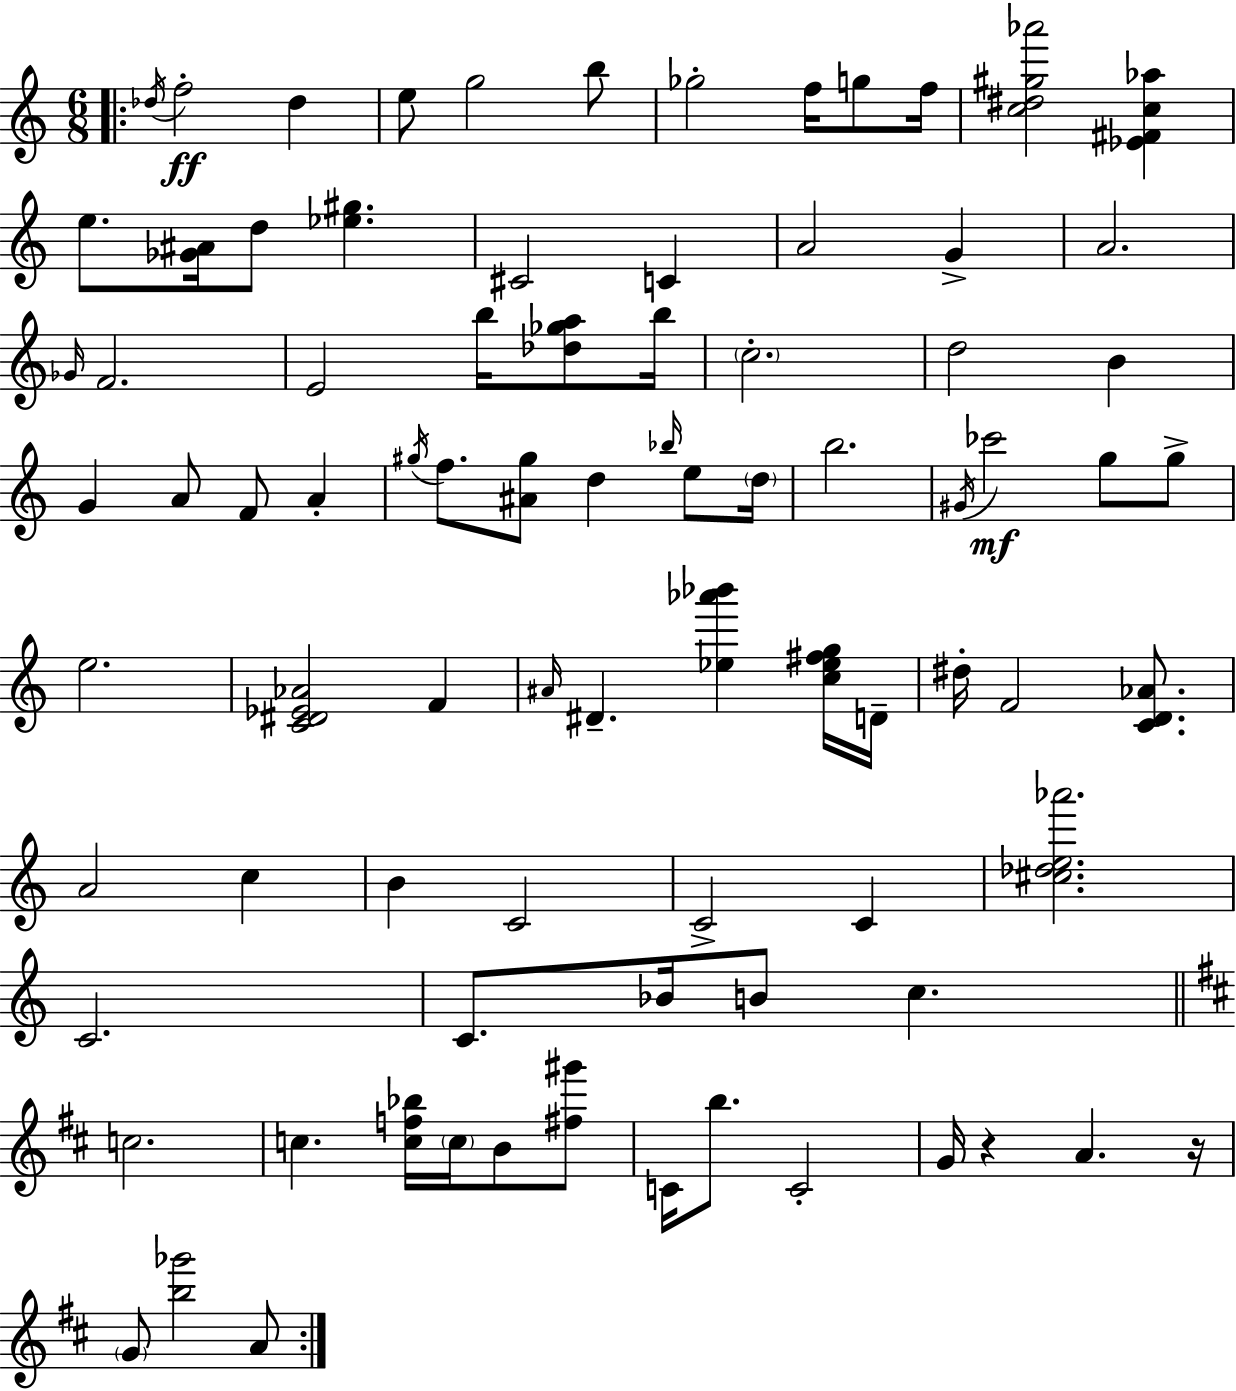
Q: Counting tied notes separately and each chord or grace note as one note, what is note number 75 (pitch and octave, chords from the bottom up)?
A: [F#5,G#6]